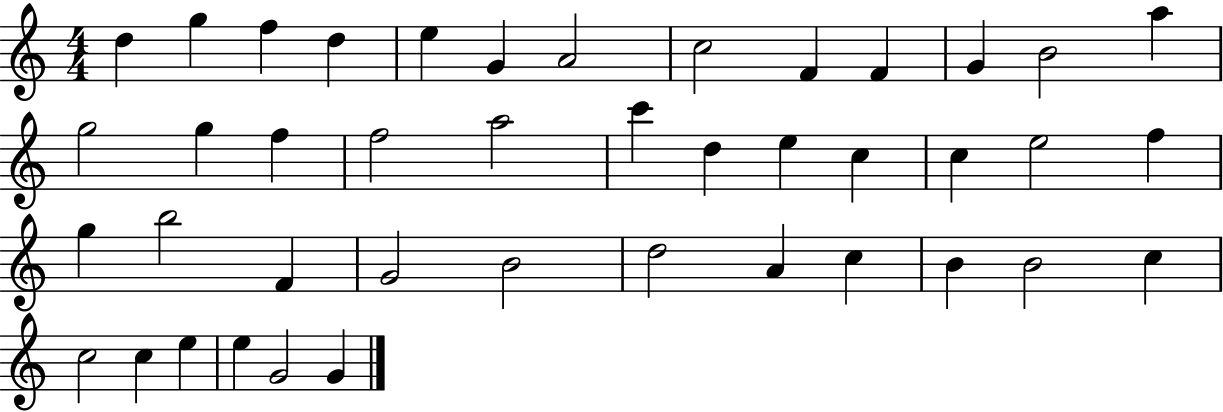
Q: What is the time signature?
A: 4/4